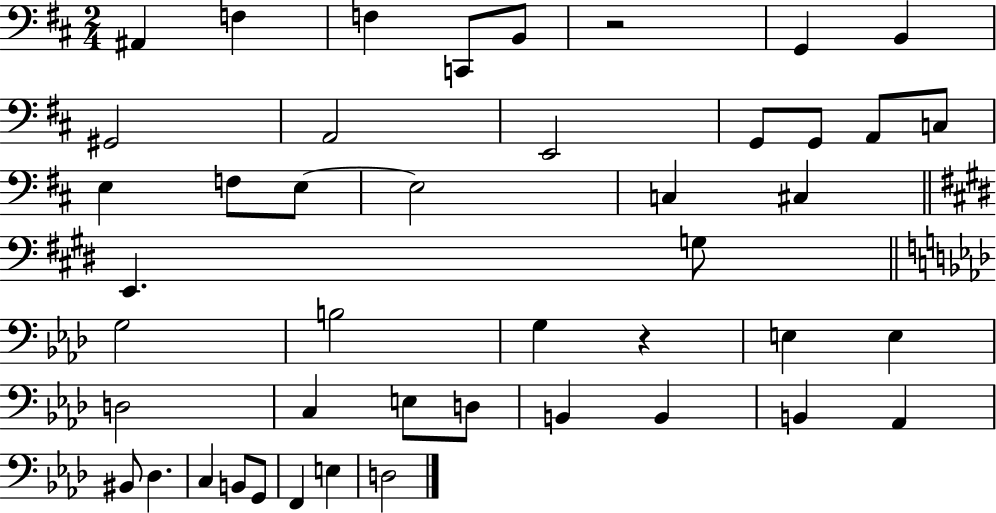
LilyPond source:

{
  \clef bass
  \numericTimeSignature
  \time 2/4
  \key d \major
  ais,4 f4 | f4 c,8 b,8 | r2 | g,4 b,4 | \break gis,2 | a,2 | e,2 | g,8 g,8 a,8 c8 | \break e4 f8 e8~ | e2 | c4 cis4 | \bar "||" \break \key e \major e,4. g8 | \bar "||" \break \key aes \major g2 | b2 | g4 r4 | e4 e4 | \break d2 | c4 e8 d8 | b,4 b,4 | b,4 aes,4 | \break bis,8 des4. | c4 b,8 g,8 | f,4 e4 | d2 | \break \bar "|."
}